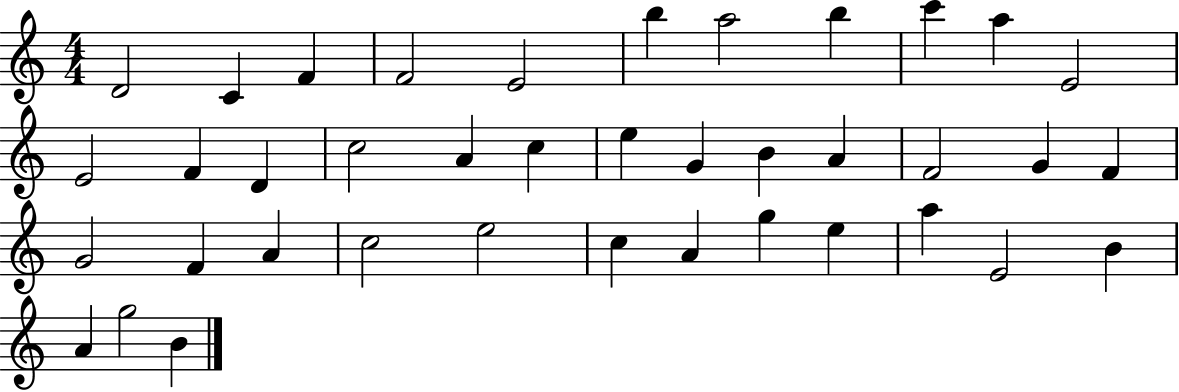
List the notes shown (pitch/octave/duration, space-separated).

D4/h C4/q F4/q F4/h E4/h B5/q A5/h B5/q C6/q A5/q E4/h E4/h F4/q D4/q C5/h A4/q C5/q E5/q G4/q B4/q A4/q F4/h G4/q F4/q G4/h F4/q A4/q C5/h E5/h C5/q A4/q G5/q E5/q A5/q E4/h B4/q A4/q G5/h B4/q